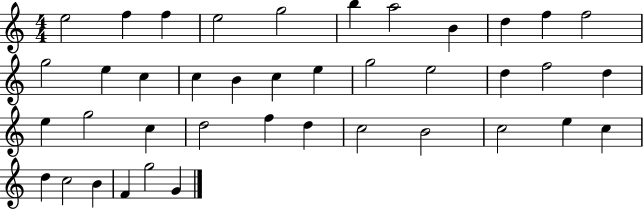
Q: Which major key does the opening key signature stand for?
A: C major